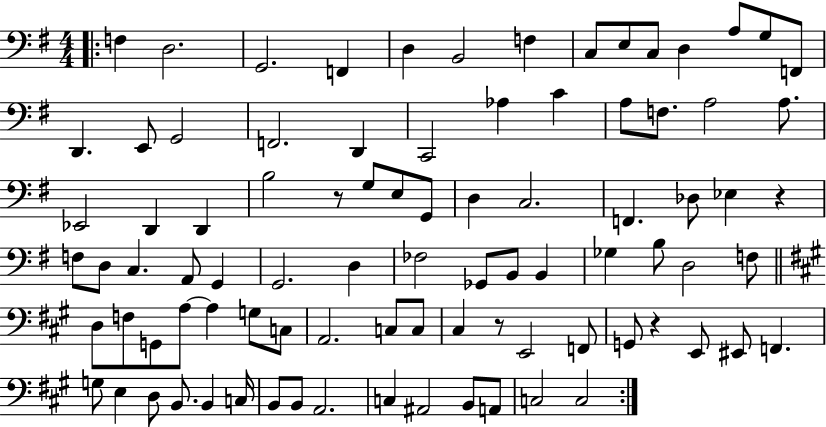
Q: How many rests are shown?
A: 4